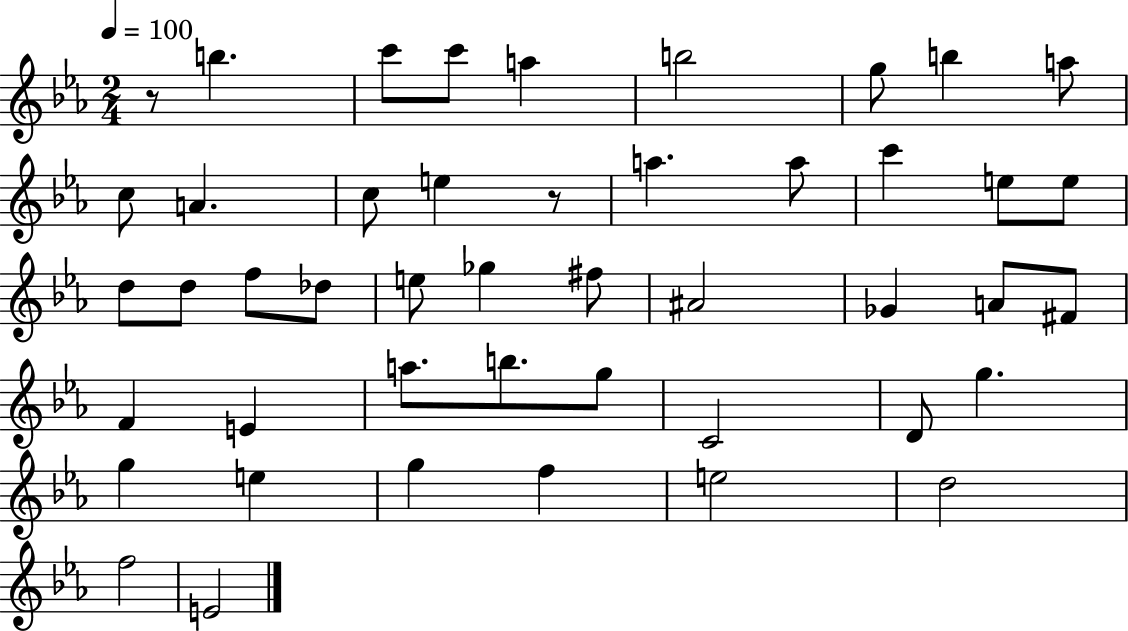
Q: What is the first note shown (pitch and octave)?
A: B5